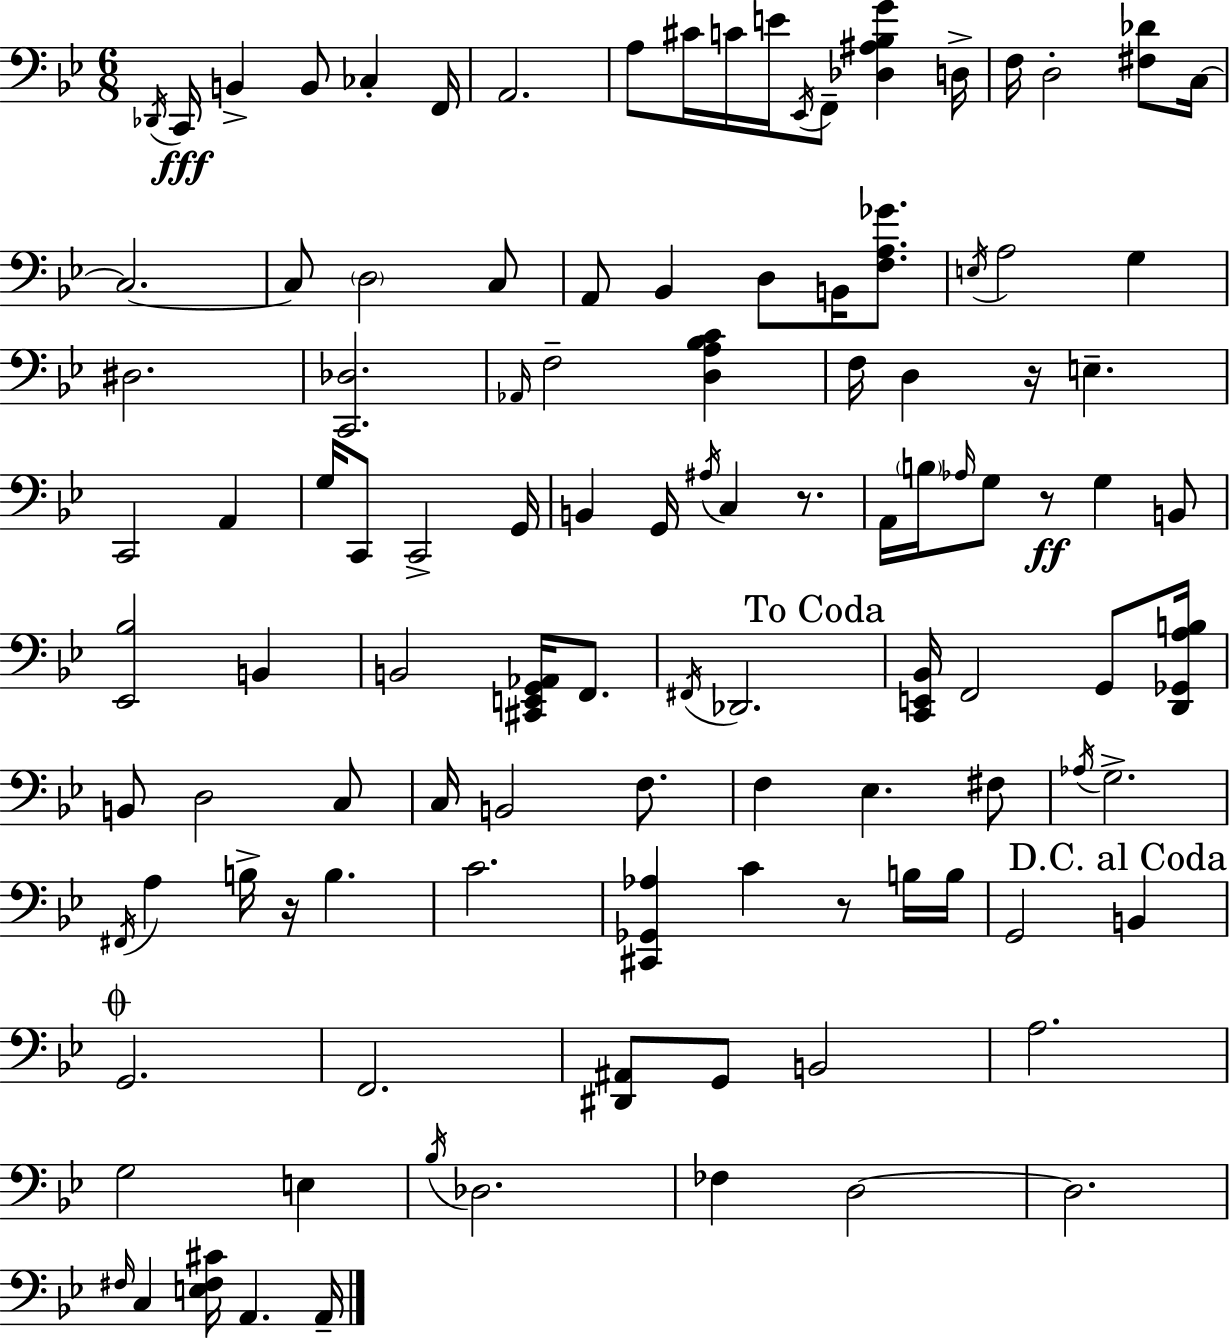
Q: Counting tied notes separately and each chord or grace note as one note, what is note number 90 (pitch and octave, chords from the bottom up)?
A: F2